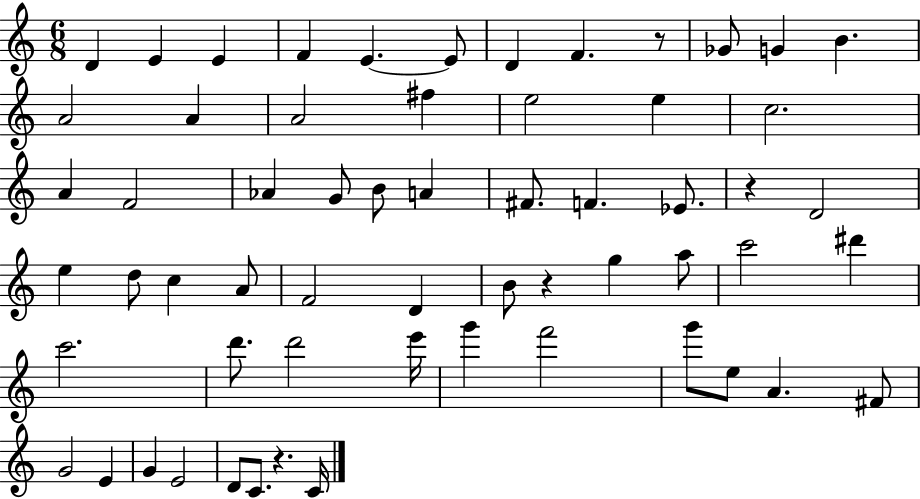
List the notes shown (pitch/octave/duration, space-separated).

D4/q E4/q E4/q F4/q E4/q. E4/e D4/q F4/q. R/e Gb4/e G4/q B4/q. A4/h A4/q A4/h F#5/q E5/h E5/q C5/h. A4/q F4/h Ab4/q G4/e B4/e A4/q F#4/e. F4/q. Eb4/e. R/q D4/h E5/q D5/e C5/q A4/e F4/h D4/q B4/e R/q G5/q A5/e C6/h D#6/q C6/h. D6/e. D6/h E6/s G6/q F6/h G6/e E5/e A4/q. F#4/e G4/h E4/q G4/q E4/h D4/e C4/e. R/q. C4/s